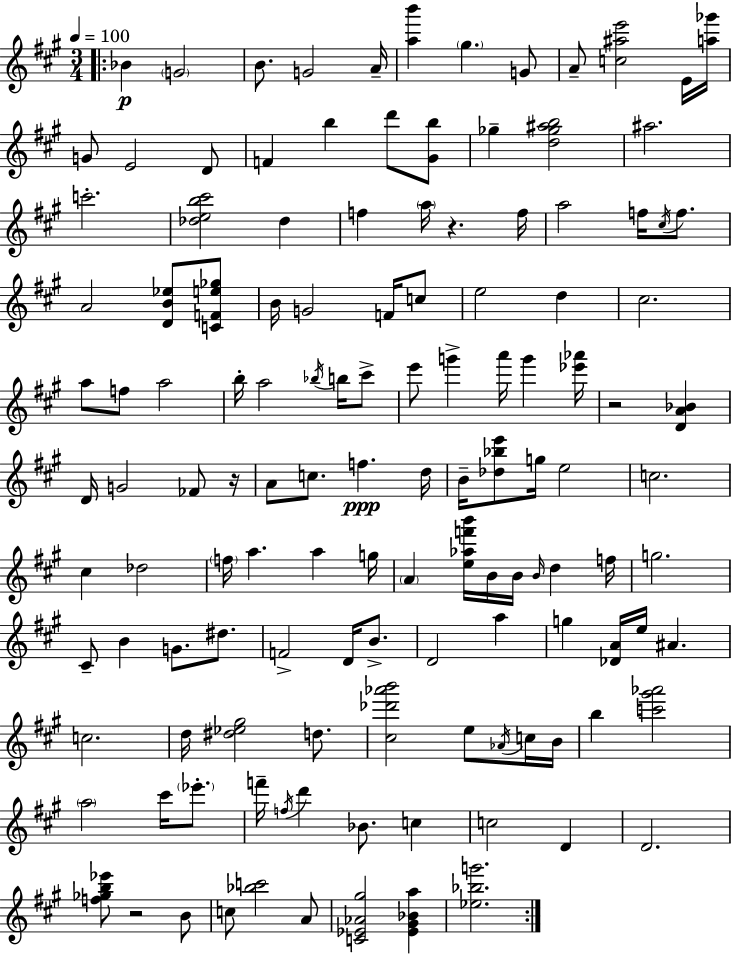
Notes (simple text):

Bb4/q G4/h B4/e. G4/h A4/s [A5,B6]/q G#5/q. G4/e A4/e [C5,A#5,E6]/h E4/s [A5,Gb6]/s G4/e E4/h D4/e F4/q B5/q D6/e [G#4,B5]/e Gb5/q [D5,Gb5,A#5,B5]/h A#5/h. C6/h. [Db5,E5,B5,C#6]/h Db5/q F5/q A5/s R/q. F5/s A5/h F5/s {C#5/s} F5/e. A4/h [D4,B4,Eb5]/e [C4,F4,E5,Gb5]/e B4/s G4/h F4/s C5/e E5/h D5/q C#5/h. A5/e F5/e A5/h B5/s A5/h {Bb5/s} B5/s C#6/e E6/e G6/q A6/s G6/q [Eb6,Ab6]/s R/h [D4,A4,Bb4]/q D4/s G4/h Fb4/e R/s A4/e C5/e. F5/q. D5/s B4/s [Db5,Bb5,E6]/e G5/s E5/h C5/h. C#5/q Db5/h F5/s A5/q. A5/q G5/s A4/q [E5,Ab5,F6,B6]/s B4/s B4/s {B4/s} D5/q F5/s G5/h. C#4/e B4/q G4/e. D#5/e. F4/h D4/s B4/e. D4/h A5/q G5/q [Db4,A4]/s E5/s A#4/q. C5/h. D5/s [D#5,Eb5,G#5]/h D5/e. [C#5,Db6,Ab6,B6]/h E5/e {Ab4/s} C5/s B4/s B5/q [C6,G#6,Ab6]/h A5/h C#6/s Eb6/e. F6/s {F5/s} D6/q Bb4/e. C5/q C5/h D4/q D4/h. [F5,Gb5,B5,Eb6]/e R/h B4/e C5/e [Bb5,C6]/h A4/e [C4,Eb4,Ab4,G#5]/h [Eb4,G#4,Bb4,A5]/q [Eb5,Bb5,G6]/h.